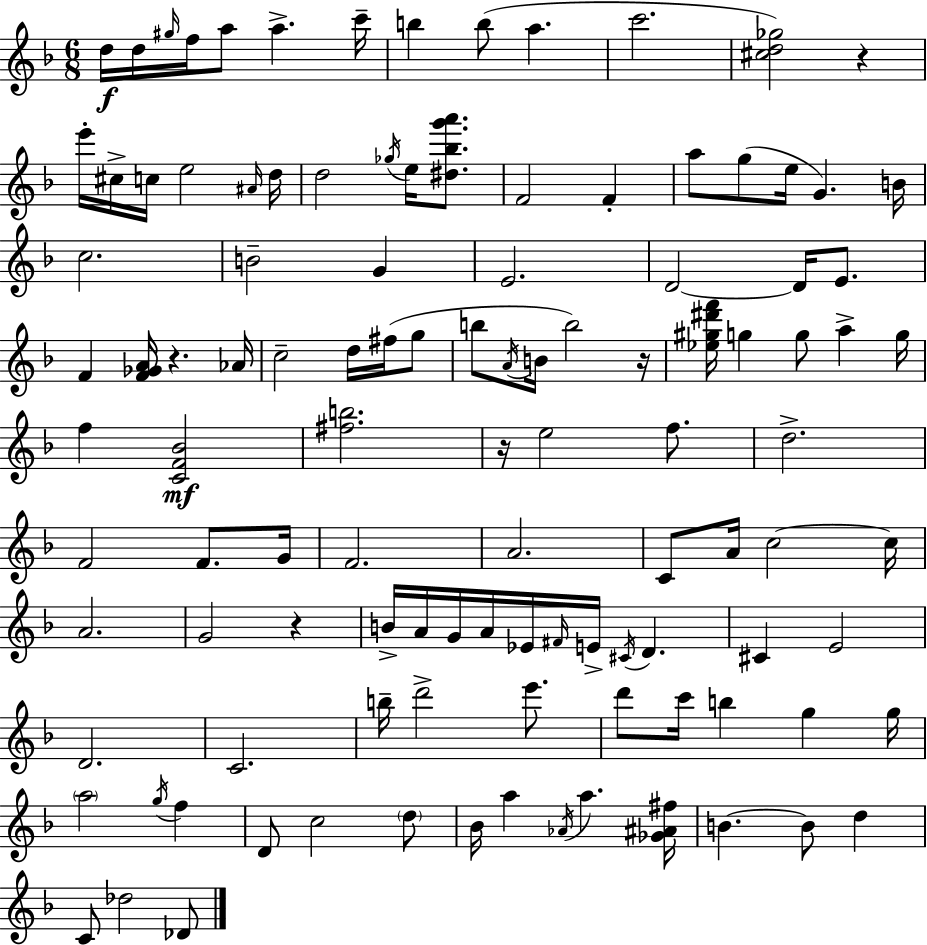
X:1
T:
M:6/8
L:1/8
K:Dm
!f!d/2 d/2 {^g/2} f/2 a !accent!a3 !tenuto!c'/2 | =b2 (=b a3 | c'6 | [^cd_g]4) z2 |
.e'/2 !accent!^c/2 =c/2 e4 {^A/2} d/2 | d4 {/_g/2} e/2 [^db=g'a']3/2 | F4 .F2 | a (g e/2 G3) =B/2 |
c6 | !tenuto!=B4 G2 | E6 | D4- D/2 E3/2 |
F2 [F_GA]/2 z3 _A/2 | !tenuto!c4 d/2 (^f/2 g | =b {/A/2} =B/2 =b4) z/2 | [_e^g^d'f']/2 =g2 =g !accent!a2 =g/2 |
f2 !mf![CFB]4 | [^f=b]6 | z/2 e4 f3/2 | !accent!d6 |
F4 F3/2 G/2 | F6 | A6 | C A/2 c4- c/2 |
A6 | G4 z2 | !accent!=B/2 A/2 G/2 A/2 _E/2 {^F/2} !accent!=E/2 {/^C/2} D3 | ^C2 E4 |
D6 | C6 | !tenuto!=b/2 !accent!d'4 e'3/2 | d' c'/2 =b2 g2 g/2 |
a4 {/g/2} f2 | D c4 d | B/2 a2 {/_A/2} =a3 [_G^A^f]/2 | =B3- =B d2 |
C _d4 _D |]